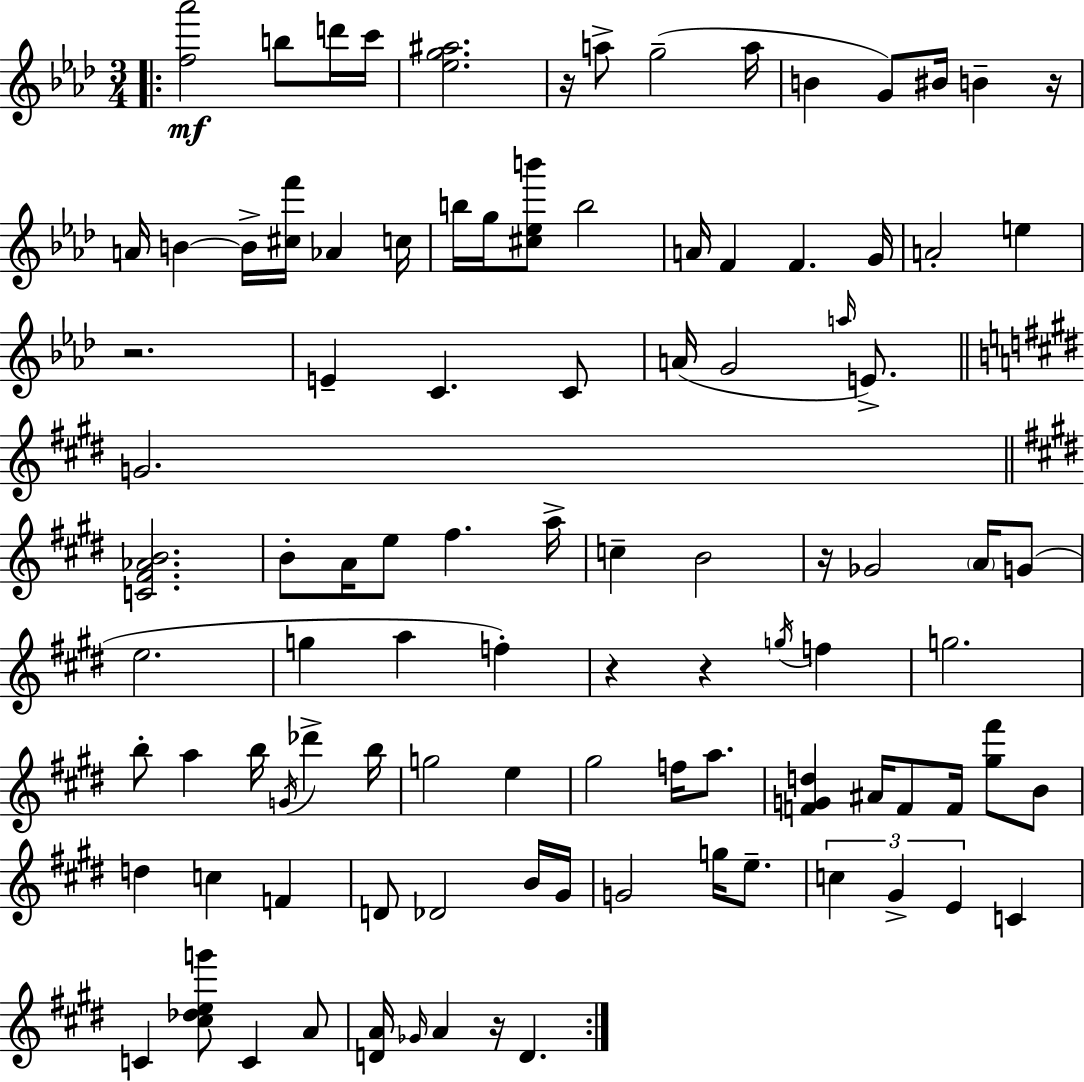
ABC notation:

X:1
T:
M:3/4
L:1/8
K:Ab
|: !mf![fa']4 =b =d'/2 c'/2 | [eg^a]6 | z/2 !accent!=a (!tenuto!g4 =a/2 | =B2 G) ^B/2 !tenuto!=B2 z/2 |
=A/2 =B2- !accent!=B/2 [^cf']/2 _A2 =c/2 | =b/2 g/2 [^ce=b'] =b4 | =A/2 F2 F3 G/2 | .=A4 =e2 |
z6 | !tenuto!=E2 C3 C | (=A/2 G4 {=a/2} !accent!=E3/2) ||
K:E
=G6 ||
K:E
[=CF_AB]6 | .B A/2 e f3 !accent!a/2 | !tenuto!=c2 B4 | z/2 _G4 A/2 (=G |
e6 | =g2 a2 .=f2) | z2 z2 {/=g/2} =f2 | =g6 |
.b a2 b/2 {/=G/2} !accent!_d'2 b/2 | =g4 e2 | g4 =f/2 a3/2 | [=F=G=d]2 ^A/2 =F =F/2 [^g^f'] B |
=d2 =c2 =F2 | =D _D4 B/2 G/2 | =G4 =g/2 !tenuto!e3/2 | (3=c2 !accent!G2 E2 =C2 |
=C2 [^c_de=g'] =C2 A | [=DA]/2 {_G/2} A2 z/2 =D3 :|